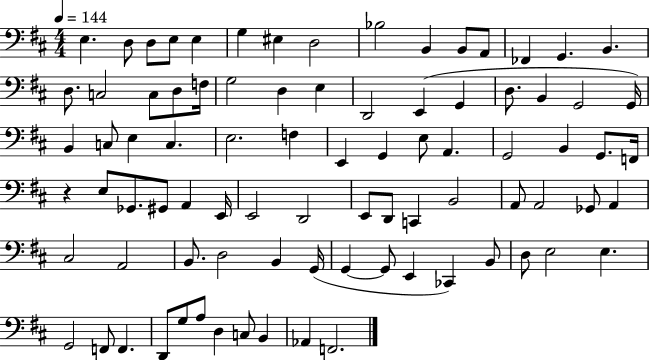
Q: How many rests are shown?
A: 1